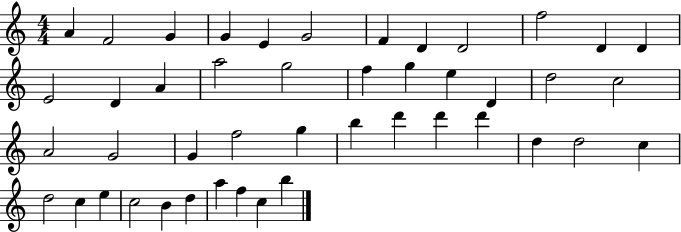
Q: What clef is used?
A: treble